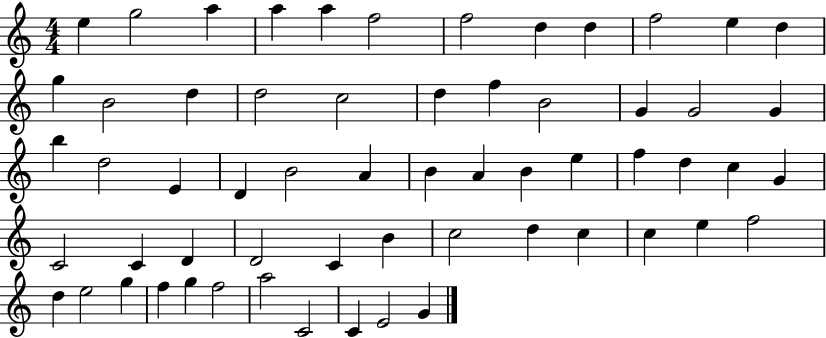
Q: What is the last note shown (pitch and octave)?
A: G4